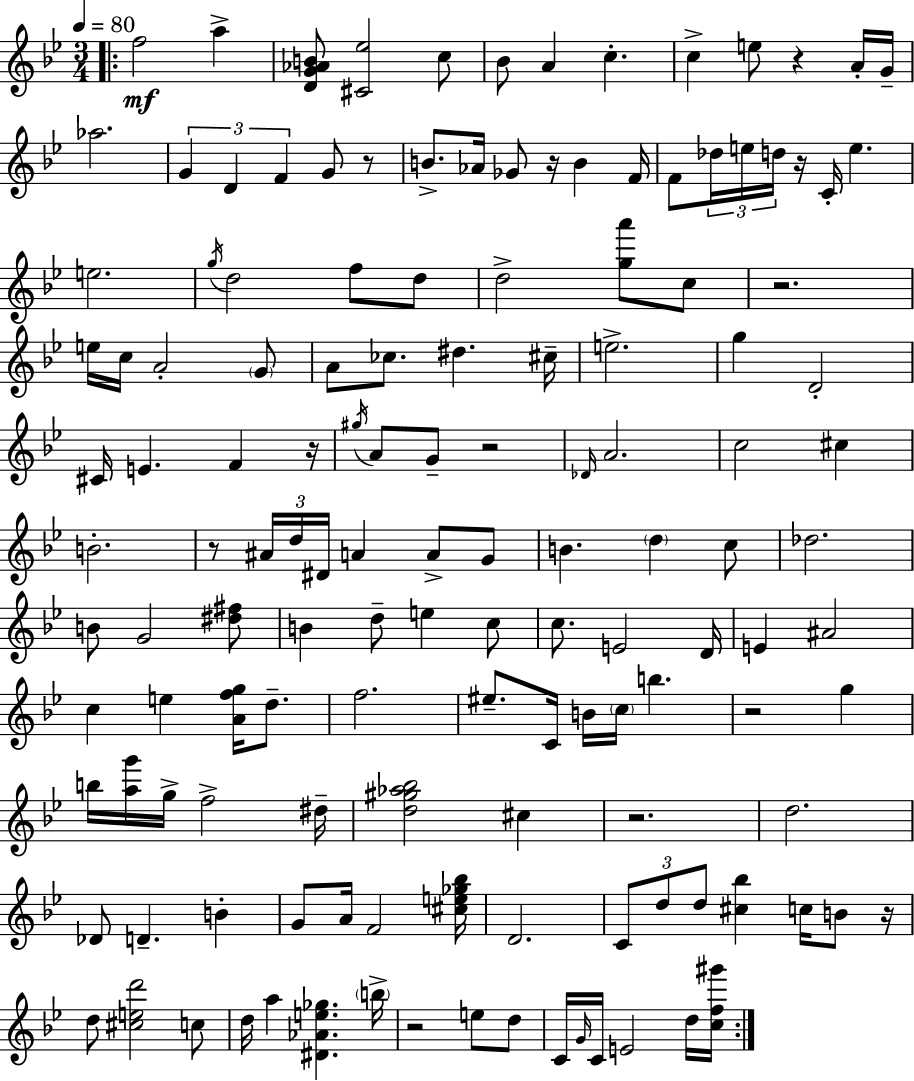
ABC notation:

X:1
T:
M:3/4
L:1/8
Q:1/4=80
K:Bb
|: !mf!f4 !accent!a2 | [DG_A=B] [^Ce]4 =c | B A2 .c3 | !accent!c2 =e z2 .A/2 !tenuto!G/2 |
_a6 | (3G2 D2 F2 G z | !accent!=B3/2 _A/2 _G z/2 =B2 F/2 | F (3_d/2 =e/2 =d/2 z/2 .C/2 =e3 |
=e6 | {/g/2} d4 f d | !accent!d4 [ga'] c | z6 |
=e/2 c/2 .A4 G | A _c3/2 ^d3 !tenuto!^c/2 | !accent!=e6 | g2 .D4 |
^C/2 =E3 F2 z/2 | {/^g/2} A !tenuto!=G z4 | {_D/2} A6 | c4 ^c2 |
.=B6 | z (3^A/2 d/2 ^D/2 =A2 !accent!=A G | =B3 d2 c | _d6 |
=B G4 [^d^f] | =B2 !tenuto!d =e2 c | c3/2 =E4 D/2 | =E2 ^A4 |
c2 =e2 [Afg]/2 !tenuto!d3/2 | f6 | !tenuto!^e3/2 C/2 =B/2 c/2 =b3 | z4 g2 |
=b/2 [ag']/2 !accent!g/2 !accent!f4 !tenuto!^d/2 | [d^g_ab]4 ^c2 | z6 | d6 |
_D !tenuto!=D3 .=B2 | G A/2 F4 [^c=e_gb]/2 | D6 | (3C d d [^cb]2 =c/2 =B z/2 |
d [^c=ed']4 =c | d/2 a2 [^D_A=e_g]3 !accent!=b/2 | z4 =e d | C/2 {G/2} C/2 =E4 d/2 [cf^g']/2 :|